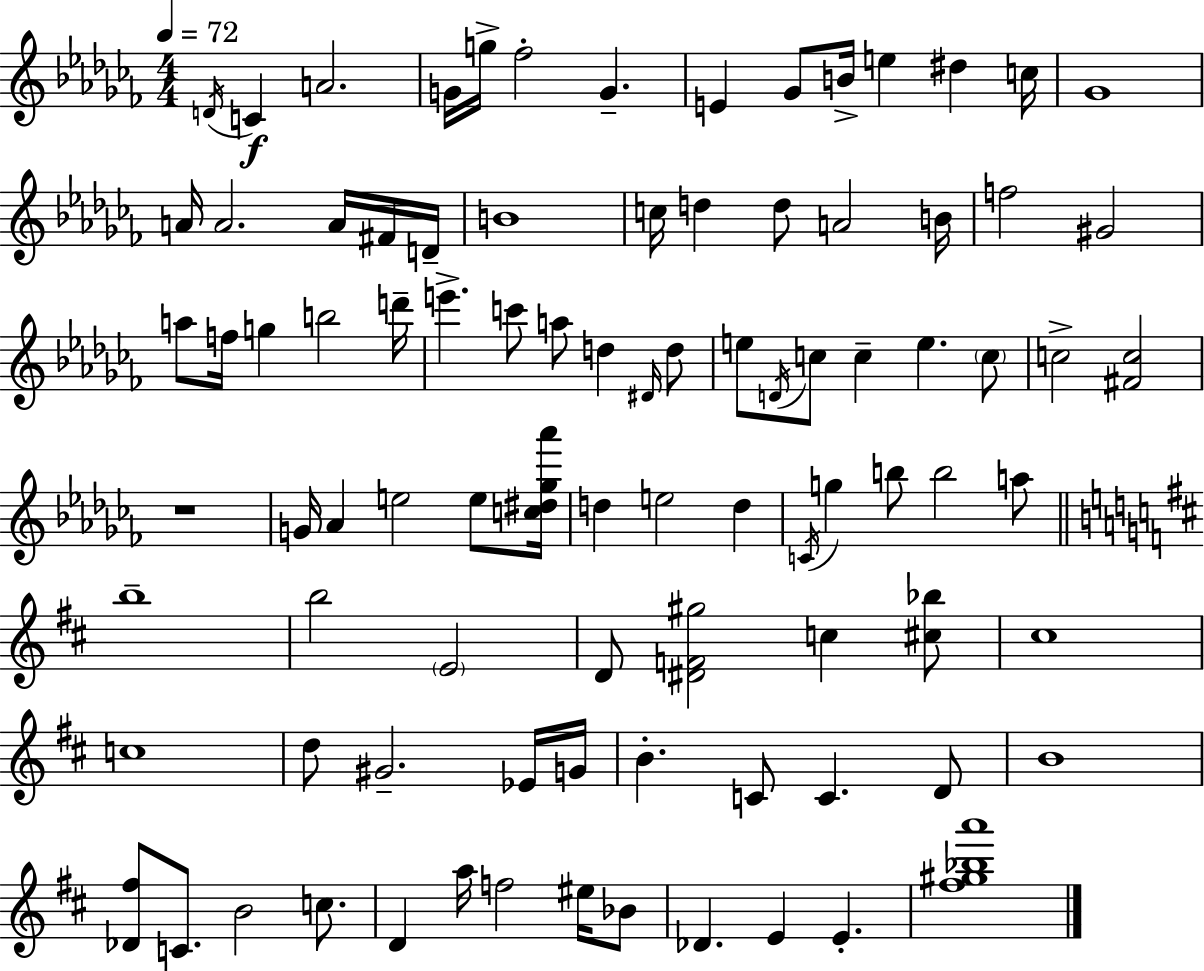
{D4/s} C4/q A4/h. G4/s G5/s Fb5/h G4/q. E4/q Gb4/e B4/s E5/q D#5/q C5/s Gb4/w A4/s A4/h. A4/s F#4/s D4/s B4/w C5/s D5/q D5/e A4/h B4/s F5/h G#4/h A5/e F5/s G5/q B5/h D6/s E6/q. C6/e A5/e D5/q {D#4/s} D5/e E5/e {D4/s} C5/e C5/q E5/q. C5/e C5/h [F#4,C5]/h R/w G4/s Ab4/q E5/h E5/e [C5,D#5,Gb5,Ab6]/s D5/q E5/h D5/q {C4/s} G5/q B5/e B5/h A5/e B5/w B5/h E4/h D4/e [D#4,F4,G#5]/h C5/q [C#5,Bb5]/e C#5/w C5/w D5/e G#4/h. Eb4/s G4/s B4/q. C4/e C4/q. D4/e B4/w [Db4,F#5]/e C4/e. B4/h C5/e. D4/q A5/s F5/h E#5/s Bb4/e Db4/q. E4/q E4/q. [F#5,G#5,Bb5,A6]/w